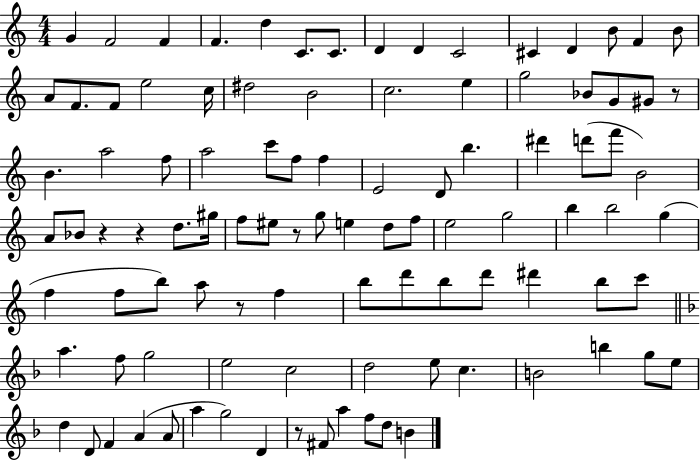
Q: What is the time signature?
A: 4/4